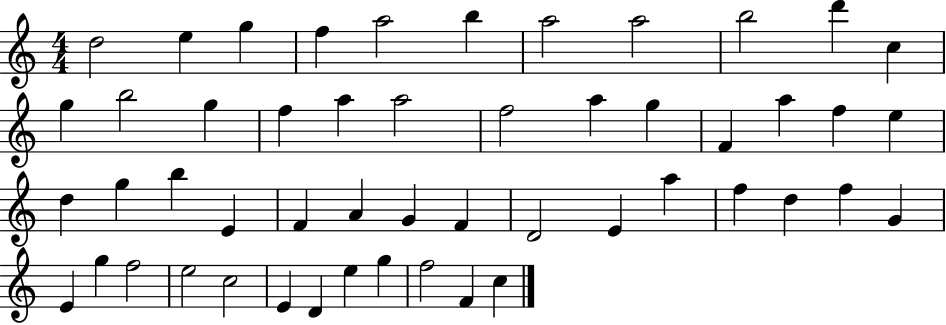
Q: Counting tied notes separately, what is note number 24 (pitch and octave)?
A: E5